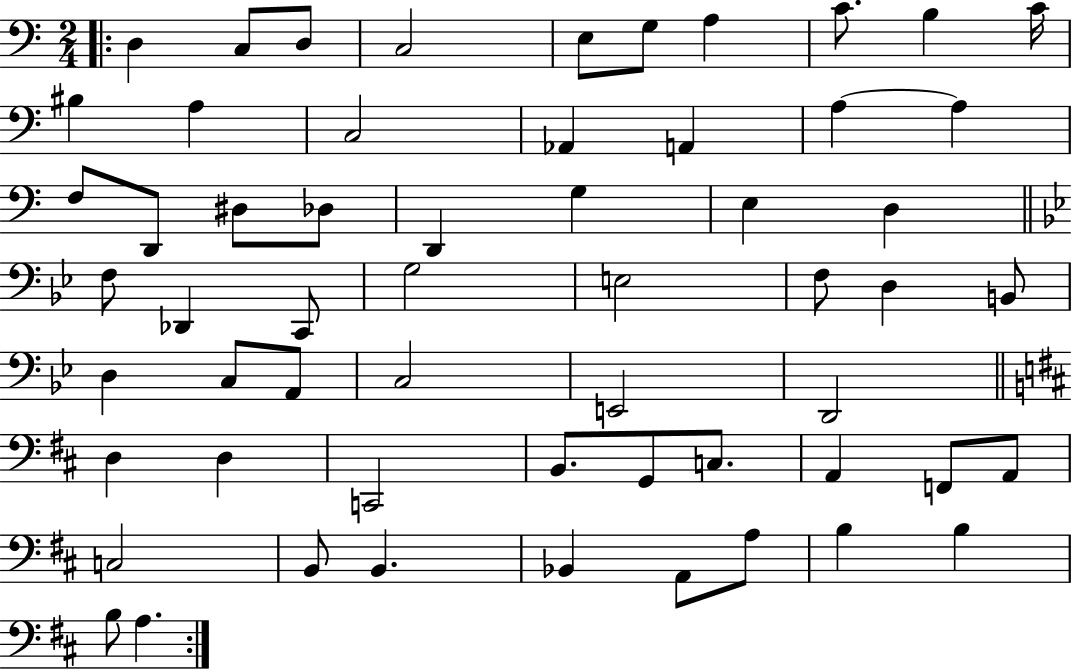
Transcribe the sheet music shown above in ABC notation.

X:1
T:
M:2/4
L:1/8
K:C clef=bass
|: D,2 C, D, | C,4 | E, G, A,2 | C3/2 B,2 C/2 |
^B,2 A,2 | C,4 | _A,,2 =A,,2 | A,2- A,2 |
F, D,, ^D, _D, | D,,2 G,2 | E,2 D,2 ||
K:Bb clef=bass
F, _D,,2 C,, | G,4 | =E,4 | F, D,2 =B,, |
D,2 C, A,, | C,4 | =E,,4 | D,,4 ||
K:Bm clef=bass
D,2 D,2 | =C,,4 | B,,3/2 G,, =C,3/2 | A,,2 =F,, A,, |
=C,4 | B,, B,,3 | _B,,2 A,, A, | B,2 B,2 |
B, A,3 :|